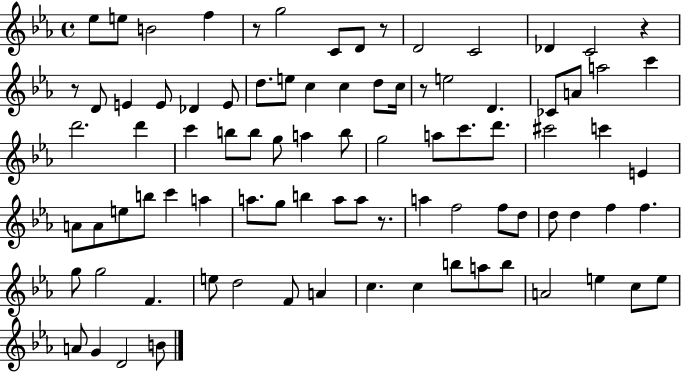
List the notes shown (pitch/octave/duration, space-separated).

Eb5/e E5/e B4/h F5/q R/e G5/h C4/e D4/e R/e D4/h C4/h Db4/q C4/h R/q R/e D4/e E4/q E4/e Db4/q E4/e D5/e. E5/e C5/q C5/q D5/e C5/s R/e E5/h D4/q. Cb4/e A4/e A5/h C6/q D6/h. D6/q C6/q B5/e B5/e G5/e A5/q B5/e G5/h A5/e C6/e. D6/e. C#6/h C6/q E4/q A4/e A4/e E5/e B5/e C6/q A5/q A5/e. G5/e B5/q A5/e A5/e R/e. A5/q F5/h F5/e D5/e D5/e D5/q F5/q F5/q. G5/e G5/h F4/q. E5/e D5/h F4/e A4/q C5/q. C5/q B5/e A5/e B5/e A4/h E5/q C5/e E5/e A4/e G4/q D4/h B4/e